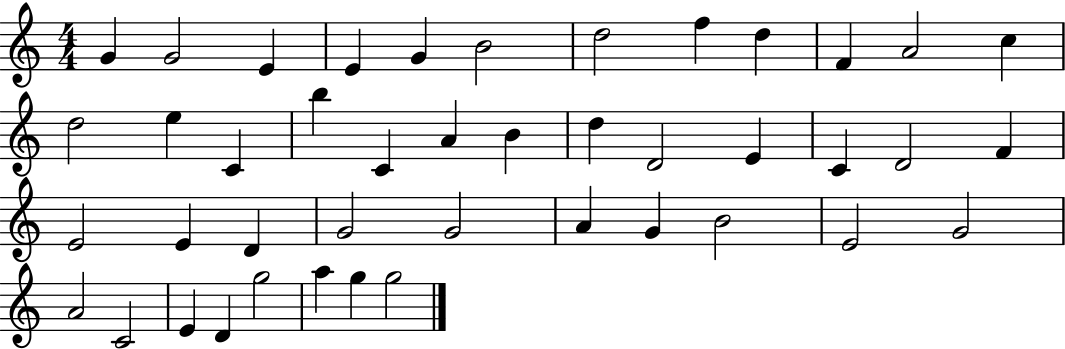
G4/q G4/h E4/q E4/q G4/q B4/h D5/h F5/q D5/q F4/q A4/h C5/q D5/h E5/q C4/q B5/q C4/q A4/q B4/q D5/q D4/h E4/q C4/q D4/h F4/q E4/h E4/q D4/q G4/h G4/h A4/q G4/q B4/h E4/h G4/h A4/h C4/h E4/q D4/q G5/h A5/q G5/q G5/h